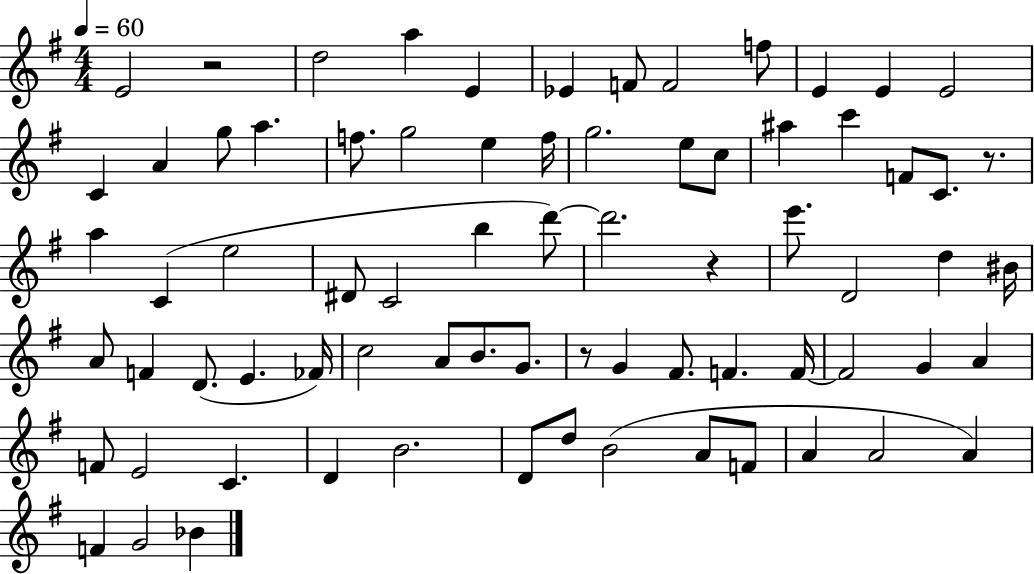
X:1
T:
M:4/4
L:1/8
Q:1/4=60
K:G
E4 z4 | d4 a2 E2 | _E2 =F =F4 =f | E2 E2 E4 |
C2 A2 g a3 | =f3/2 g4 e2 =f/2 | g6 e c | ^a2 c'2 =F C3/2 z3/2 |
a2 (C2 e4 | ^D C4 b2 =d'-) | d'6 z2 | e'3/2 D4 d2 ^B/2 |
A =F2 (D3/2 E3 _F/2) | c4 A B3/2 G3/2 | z G2 F3/2 =F3 =F/2- | =F4 G2 A2 |
=F E4 C3 | D2 B6 | D d (B4 A =F | A2 A4 A2) |
=F2 G4 _B2 |]